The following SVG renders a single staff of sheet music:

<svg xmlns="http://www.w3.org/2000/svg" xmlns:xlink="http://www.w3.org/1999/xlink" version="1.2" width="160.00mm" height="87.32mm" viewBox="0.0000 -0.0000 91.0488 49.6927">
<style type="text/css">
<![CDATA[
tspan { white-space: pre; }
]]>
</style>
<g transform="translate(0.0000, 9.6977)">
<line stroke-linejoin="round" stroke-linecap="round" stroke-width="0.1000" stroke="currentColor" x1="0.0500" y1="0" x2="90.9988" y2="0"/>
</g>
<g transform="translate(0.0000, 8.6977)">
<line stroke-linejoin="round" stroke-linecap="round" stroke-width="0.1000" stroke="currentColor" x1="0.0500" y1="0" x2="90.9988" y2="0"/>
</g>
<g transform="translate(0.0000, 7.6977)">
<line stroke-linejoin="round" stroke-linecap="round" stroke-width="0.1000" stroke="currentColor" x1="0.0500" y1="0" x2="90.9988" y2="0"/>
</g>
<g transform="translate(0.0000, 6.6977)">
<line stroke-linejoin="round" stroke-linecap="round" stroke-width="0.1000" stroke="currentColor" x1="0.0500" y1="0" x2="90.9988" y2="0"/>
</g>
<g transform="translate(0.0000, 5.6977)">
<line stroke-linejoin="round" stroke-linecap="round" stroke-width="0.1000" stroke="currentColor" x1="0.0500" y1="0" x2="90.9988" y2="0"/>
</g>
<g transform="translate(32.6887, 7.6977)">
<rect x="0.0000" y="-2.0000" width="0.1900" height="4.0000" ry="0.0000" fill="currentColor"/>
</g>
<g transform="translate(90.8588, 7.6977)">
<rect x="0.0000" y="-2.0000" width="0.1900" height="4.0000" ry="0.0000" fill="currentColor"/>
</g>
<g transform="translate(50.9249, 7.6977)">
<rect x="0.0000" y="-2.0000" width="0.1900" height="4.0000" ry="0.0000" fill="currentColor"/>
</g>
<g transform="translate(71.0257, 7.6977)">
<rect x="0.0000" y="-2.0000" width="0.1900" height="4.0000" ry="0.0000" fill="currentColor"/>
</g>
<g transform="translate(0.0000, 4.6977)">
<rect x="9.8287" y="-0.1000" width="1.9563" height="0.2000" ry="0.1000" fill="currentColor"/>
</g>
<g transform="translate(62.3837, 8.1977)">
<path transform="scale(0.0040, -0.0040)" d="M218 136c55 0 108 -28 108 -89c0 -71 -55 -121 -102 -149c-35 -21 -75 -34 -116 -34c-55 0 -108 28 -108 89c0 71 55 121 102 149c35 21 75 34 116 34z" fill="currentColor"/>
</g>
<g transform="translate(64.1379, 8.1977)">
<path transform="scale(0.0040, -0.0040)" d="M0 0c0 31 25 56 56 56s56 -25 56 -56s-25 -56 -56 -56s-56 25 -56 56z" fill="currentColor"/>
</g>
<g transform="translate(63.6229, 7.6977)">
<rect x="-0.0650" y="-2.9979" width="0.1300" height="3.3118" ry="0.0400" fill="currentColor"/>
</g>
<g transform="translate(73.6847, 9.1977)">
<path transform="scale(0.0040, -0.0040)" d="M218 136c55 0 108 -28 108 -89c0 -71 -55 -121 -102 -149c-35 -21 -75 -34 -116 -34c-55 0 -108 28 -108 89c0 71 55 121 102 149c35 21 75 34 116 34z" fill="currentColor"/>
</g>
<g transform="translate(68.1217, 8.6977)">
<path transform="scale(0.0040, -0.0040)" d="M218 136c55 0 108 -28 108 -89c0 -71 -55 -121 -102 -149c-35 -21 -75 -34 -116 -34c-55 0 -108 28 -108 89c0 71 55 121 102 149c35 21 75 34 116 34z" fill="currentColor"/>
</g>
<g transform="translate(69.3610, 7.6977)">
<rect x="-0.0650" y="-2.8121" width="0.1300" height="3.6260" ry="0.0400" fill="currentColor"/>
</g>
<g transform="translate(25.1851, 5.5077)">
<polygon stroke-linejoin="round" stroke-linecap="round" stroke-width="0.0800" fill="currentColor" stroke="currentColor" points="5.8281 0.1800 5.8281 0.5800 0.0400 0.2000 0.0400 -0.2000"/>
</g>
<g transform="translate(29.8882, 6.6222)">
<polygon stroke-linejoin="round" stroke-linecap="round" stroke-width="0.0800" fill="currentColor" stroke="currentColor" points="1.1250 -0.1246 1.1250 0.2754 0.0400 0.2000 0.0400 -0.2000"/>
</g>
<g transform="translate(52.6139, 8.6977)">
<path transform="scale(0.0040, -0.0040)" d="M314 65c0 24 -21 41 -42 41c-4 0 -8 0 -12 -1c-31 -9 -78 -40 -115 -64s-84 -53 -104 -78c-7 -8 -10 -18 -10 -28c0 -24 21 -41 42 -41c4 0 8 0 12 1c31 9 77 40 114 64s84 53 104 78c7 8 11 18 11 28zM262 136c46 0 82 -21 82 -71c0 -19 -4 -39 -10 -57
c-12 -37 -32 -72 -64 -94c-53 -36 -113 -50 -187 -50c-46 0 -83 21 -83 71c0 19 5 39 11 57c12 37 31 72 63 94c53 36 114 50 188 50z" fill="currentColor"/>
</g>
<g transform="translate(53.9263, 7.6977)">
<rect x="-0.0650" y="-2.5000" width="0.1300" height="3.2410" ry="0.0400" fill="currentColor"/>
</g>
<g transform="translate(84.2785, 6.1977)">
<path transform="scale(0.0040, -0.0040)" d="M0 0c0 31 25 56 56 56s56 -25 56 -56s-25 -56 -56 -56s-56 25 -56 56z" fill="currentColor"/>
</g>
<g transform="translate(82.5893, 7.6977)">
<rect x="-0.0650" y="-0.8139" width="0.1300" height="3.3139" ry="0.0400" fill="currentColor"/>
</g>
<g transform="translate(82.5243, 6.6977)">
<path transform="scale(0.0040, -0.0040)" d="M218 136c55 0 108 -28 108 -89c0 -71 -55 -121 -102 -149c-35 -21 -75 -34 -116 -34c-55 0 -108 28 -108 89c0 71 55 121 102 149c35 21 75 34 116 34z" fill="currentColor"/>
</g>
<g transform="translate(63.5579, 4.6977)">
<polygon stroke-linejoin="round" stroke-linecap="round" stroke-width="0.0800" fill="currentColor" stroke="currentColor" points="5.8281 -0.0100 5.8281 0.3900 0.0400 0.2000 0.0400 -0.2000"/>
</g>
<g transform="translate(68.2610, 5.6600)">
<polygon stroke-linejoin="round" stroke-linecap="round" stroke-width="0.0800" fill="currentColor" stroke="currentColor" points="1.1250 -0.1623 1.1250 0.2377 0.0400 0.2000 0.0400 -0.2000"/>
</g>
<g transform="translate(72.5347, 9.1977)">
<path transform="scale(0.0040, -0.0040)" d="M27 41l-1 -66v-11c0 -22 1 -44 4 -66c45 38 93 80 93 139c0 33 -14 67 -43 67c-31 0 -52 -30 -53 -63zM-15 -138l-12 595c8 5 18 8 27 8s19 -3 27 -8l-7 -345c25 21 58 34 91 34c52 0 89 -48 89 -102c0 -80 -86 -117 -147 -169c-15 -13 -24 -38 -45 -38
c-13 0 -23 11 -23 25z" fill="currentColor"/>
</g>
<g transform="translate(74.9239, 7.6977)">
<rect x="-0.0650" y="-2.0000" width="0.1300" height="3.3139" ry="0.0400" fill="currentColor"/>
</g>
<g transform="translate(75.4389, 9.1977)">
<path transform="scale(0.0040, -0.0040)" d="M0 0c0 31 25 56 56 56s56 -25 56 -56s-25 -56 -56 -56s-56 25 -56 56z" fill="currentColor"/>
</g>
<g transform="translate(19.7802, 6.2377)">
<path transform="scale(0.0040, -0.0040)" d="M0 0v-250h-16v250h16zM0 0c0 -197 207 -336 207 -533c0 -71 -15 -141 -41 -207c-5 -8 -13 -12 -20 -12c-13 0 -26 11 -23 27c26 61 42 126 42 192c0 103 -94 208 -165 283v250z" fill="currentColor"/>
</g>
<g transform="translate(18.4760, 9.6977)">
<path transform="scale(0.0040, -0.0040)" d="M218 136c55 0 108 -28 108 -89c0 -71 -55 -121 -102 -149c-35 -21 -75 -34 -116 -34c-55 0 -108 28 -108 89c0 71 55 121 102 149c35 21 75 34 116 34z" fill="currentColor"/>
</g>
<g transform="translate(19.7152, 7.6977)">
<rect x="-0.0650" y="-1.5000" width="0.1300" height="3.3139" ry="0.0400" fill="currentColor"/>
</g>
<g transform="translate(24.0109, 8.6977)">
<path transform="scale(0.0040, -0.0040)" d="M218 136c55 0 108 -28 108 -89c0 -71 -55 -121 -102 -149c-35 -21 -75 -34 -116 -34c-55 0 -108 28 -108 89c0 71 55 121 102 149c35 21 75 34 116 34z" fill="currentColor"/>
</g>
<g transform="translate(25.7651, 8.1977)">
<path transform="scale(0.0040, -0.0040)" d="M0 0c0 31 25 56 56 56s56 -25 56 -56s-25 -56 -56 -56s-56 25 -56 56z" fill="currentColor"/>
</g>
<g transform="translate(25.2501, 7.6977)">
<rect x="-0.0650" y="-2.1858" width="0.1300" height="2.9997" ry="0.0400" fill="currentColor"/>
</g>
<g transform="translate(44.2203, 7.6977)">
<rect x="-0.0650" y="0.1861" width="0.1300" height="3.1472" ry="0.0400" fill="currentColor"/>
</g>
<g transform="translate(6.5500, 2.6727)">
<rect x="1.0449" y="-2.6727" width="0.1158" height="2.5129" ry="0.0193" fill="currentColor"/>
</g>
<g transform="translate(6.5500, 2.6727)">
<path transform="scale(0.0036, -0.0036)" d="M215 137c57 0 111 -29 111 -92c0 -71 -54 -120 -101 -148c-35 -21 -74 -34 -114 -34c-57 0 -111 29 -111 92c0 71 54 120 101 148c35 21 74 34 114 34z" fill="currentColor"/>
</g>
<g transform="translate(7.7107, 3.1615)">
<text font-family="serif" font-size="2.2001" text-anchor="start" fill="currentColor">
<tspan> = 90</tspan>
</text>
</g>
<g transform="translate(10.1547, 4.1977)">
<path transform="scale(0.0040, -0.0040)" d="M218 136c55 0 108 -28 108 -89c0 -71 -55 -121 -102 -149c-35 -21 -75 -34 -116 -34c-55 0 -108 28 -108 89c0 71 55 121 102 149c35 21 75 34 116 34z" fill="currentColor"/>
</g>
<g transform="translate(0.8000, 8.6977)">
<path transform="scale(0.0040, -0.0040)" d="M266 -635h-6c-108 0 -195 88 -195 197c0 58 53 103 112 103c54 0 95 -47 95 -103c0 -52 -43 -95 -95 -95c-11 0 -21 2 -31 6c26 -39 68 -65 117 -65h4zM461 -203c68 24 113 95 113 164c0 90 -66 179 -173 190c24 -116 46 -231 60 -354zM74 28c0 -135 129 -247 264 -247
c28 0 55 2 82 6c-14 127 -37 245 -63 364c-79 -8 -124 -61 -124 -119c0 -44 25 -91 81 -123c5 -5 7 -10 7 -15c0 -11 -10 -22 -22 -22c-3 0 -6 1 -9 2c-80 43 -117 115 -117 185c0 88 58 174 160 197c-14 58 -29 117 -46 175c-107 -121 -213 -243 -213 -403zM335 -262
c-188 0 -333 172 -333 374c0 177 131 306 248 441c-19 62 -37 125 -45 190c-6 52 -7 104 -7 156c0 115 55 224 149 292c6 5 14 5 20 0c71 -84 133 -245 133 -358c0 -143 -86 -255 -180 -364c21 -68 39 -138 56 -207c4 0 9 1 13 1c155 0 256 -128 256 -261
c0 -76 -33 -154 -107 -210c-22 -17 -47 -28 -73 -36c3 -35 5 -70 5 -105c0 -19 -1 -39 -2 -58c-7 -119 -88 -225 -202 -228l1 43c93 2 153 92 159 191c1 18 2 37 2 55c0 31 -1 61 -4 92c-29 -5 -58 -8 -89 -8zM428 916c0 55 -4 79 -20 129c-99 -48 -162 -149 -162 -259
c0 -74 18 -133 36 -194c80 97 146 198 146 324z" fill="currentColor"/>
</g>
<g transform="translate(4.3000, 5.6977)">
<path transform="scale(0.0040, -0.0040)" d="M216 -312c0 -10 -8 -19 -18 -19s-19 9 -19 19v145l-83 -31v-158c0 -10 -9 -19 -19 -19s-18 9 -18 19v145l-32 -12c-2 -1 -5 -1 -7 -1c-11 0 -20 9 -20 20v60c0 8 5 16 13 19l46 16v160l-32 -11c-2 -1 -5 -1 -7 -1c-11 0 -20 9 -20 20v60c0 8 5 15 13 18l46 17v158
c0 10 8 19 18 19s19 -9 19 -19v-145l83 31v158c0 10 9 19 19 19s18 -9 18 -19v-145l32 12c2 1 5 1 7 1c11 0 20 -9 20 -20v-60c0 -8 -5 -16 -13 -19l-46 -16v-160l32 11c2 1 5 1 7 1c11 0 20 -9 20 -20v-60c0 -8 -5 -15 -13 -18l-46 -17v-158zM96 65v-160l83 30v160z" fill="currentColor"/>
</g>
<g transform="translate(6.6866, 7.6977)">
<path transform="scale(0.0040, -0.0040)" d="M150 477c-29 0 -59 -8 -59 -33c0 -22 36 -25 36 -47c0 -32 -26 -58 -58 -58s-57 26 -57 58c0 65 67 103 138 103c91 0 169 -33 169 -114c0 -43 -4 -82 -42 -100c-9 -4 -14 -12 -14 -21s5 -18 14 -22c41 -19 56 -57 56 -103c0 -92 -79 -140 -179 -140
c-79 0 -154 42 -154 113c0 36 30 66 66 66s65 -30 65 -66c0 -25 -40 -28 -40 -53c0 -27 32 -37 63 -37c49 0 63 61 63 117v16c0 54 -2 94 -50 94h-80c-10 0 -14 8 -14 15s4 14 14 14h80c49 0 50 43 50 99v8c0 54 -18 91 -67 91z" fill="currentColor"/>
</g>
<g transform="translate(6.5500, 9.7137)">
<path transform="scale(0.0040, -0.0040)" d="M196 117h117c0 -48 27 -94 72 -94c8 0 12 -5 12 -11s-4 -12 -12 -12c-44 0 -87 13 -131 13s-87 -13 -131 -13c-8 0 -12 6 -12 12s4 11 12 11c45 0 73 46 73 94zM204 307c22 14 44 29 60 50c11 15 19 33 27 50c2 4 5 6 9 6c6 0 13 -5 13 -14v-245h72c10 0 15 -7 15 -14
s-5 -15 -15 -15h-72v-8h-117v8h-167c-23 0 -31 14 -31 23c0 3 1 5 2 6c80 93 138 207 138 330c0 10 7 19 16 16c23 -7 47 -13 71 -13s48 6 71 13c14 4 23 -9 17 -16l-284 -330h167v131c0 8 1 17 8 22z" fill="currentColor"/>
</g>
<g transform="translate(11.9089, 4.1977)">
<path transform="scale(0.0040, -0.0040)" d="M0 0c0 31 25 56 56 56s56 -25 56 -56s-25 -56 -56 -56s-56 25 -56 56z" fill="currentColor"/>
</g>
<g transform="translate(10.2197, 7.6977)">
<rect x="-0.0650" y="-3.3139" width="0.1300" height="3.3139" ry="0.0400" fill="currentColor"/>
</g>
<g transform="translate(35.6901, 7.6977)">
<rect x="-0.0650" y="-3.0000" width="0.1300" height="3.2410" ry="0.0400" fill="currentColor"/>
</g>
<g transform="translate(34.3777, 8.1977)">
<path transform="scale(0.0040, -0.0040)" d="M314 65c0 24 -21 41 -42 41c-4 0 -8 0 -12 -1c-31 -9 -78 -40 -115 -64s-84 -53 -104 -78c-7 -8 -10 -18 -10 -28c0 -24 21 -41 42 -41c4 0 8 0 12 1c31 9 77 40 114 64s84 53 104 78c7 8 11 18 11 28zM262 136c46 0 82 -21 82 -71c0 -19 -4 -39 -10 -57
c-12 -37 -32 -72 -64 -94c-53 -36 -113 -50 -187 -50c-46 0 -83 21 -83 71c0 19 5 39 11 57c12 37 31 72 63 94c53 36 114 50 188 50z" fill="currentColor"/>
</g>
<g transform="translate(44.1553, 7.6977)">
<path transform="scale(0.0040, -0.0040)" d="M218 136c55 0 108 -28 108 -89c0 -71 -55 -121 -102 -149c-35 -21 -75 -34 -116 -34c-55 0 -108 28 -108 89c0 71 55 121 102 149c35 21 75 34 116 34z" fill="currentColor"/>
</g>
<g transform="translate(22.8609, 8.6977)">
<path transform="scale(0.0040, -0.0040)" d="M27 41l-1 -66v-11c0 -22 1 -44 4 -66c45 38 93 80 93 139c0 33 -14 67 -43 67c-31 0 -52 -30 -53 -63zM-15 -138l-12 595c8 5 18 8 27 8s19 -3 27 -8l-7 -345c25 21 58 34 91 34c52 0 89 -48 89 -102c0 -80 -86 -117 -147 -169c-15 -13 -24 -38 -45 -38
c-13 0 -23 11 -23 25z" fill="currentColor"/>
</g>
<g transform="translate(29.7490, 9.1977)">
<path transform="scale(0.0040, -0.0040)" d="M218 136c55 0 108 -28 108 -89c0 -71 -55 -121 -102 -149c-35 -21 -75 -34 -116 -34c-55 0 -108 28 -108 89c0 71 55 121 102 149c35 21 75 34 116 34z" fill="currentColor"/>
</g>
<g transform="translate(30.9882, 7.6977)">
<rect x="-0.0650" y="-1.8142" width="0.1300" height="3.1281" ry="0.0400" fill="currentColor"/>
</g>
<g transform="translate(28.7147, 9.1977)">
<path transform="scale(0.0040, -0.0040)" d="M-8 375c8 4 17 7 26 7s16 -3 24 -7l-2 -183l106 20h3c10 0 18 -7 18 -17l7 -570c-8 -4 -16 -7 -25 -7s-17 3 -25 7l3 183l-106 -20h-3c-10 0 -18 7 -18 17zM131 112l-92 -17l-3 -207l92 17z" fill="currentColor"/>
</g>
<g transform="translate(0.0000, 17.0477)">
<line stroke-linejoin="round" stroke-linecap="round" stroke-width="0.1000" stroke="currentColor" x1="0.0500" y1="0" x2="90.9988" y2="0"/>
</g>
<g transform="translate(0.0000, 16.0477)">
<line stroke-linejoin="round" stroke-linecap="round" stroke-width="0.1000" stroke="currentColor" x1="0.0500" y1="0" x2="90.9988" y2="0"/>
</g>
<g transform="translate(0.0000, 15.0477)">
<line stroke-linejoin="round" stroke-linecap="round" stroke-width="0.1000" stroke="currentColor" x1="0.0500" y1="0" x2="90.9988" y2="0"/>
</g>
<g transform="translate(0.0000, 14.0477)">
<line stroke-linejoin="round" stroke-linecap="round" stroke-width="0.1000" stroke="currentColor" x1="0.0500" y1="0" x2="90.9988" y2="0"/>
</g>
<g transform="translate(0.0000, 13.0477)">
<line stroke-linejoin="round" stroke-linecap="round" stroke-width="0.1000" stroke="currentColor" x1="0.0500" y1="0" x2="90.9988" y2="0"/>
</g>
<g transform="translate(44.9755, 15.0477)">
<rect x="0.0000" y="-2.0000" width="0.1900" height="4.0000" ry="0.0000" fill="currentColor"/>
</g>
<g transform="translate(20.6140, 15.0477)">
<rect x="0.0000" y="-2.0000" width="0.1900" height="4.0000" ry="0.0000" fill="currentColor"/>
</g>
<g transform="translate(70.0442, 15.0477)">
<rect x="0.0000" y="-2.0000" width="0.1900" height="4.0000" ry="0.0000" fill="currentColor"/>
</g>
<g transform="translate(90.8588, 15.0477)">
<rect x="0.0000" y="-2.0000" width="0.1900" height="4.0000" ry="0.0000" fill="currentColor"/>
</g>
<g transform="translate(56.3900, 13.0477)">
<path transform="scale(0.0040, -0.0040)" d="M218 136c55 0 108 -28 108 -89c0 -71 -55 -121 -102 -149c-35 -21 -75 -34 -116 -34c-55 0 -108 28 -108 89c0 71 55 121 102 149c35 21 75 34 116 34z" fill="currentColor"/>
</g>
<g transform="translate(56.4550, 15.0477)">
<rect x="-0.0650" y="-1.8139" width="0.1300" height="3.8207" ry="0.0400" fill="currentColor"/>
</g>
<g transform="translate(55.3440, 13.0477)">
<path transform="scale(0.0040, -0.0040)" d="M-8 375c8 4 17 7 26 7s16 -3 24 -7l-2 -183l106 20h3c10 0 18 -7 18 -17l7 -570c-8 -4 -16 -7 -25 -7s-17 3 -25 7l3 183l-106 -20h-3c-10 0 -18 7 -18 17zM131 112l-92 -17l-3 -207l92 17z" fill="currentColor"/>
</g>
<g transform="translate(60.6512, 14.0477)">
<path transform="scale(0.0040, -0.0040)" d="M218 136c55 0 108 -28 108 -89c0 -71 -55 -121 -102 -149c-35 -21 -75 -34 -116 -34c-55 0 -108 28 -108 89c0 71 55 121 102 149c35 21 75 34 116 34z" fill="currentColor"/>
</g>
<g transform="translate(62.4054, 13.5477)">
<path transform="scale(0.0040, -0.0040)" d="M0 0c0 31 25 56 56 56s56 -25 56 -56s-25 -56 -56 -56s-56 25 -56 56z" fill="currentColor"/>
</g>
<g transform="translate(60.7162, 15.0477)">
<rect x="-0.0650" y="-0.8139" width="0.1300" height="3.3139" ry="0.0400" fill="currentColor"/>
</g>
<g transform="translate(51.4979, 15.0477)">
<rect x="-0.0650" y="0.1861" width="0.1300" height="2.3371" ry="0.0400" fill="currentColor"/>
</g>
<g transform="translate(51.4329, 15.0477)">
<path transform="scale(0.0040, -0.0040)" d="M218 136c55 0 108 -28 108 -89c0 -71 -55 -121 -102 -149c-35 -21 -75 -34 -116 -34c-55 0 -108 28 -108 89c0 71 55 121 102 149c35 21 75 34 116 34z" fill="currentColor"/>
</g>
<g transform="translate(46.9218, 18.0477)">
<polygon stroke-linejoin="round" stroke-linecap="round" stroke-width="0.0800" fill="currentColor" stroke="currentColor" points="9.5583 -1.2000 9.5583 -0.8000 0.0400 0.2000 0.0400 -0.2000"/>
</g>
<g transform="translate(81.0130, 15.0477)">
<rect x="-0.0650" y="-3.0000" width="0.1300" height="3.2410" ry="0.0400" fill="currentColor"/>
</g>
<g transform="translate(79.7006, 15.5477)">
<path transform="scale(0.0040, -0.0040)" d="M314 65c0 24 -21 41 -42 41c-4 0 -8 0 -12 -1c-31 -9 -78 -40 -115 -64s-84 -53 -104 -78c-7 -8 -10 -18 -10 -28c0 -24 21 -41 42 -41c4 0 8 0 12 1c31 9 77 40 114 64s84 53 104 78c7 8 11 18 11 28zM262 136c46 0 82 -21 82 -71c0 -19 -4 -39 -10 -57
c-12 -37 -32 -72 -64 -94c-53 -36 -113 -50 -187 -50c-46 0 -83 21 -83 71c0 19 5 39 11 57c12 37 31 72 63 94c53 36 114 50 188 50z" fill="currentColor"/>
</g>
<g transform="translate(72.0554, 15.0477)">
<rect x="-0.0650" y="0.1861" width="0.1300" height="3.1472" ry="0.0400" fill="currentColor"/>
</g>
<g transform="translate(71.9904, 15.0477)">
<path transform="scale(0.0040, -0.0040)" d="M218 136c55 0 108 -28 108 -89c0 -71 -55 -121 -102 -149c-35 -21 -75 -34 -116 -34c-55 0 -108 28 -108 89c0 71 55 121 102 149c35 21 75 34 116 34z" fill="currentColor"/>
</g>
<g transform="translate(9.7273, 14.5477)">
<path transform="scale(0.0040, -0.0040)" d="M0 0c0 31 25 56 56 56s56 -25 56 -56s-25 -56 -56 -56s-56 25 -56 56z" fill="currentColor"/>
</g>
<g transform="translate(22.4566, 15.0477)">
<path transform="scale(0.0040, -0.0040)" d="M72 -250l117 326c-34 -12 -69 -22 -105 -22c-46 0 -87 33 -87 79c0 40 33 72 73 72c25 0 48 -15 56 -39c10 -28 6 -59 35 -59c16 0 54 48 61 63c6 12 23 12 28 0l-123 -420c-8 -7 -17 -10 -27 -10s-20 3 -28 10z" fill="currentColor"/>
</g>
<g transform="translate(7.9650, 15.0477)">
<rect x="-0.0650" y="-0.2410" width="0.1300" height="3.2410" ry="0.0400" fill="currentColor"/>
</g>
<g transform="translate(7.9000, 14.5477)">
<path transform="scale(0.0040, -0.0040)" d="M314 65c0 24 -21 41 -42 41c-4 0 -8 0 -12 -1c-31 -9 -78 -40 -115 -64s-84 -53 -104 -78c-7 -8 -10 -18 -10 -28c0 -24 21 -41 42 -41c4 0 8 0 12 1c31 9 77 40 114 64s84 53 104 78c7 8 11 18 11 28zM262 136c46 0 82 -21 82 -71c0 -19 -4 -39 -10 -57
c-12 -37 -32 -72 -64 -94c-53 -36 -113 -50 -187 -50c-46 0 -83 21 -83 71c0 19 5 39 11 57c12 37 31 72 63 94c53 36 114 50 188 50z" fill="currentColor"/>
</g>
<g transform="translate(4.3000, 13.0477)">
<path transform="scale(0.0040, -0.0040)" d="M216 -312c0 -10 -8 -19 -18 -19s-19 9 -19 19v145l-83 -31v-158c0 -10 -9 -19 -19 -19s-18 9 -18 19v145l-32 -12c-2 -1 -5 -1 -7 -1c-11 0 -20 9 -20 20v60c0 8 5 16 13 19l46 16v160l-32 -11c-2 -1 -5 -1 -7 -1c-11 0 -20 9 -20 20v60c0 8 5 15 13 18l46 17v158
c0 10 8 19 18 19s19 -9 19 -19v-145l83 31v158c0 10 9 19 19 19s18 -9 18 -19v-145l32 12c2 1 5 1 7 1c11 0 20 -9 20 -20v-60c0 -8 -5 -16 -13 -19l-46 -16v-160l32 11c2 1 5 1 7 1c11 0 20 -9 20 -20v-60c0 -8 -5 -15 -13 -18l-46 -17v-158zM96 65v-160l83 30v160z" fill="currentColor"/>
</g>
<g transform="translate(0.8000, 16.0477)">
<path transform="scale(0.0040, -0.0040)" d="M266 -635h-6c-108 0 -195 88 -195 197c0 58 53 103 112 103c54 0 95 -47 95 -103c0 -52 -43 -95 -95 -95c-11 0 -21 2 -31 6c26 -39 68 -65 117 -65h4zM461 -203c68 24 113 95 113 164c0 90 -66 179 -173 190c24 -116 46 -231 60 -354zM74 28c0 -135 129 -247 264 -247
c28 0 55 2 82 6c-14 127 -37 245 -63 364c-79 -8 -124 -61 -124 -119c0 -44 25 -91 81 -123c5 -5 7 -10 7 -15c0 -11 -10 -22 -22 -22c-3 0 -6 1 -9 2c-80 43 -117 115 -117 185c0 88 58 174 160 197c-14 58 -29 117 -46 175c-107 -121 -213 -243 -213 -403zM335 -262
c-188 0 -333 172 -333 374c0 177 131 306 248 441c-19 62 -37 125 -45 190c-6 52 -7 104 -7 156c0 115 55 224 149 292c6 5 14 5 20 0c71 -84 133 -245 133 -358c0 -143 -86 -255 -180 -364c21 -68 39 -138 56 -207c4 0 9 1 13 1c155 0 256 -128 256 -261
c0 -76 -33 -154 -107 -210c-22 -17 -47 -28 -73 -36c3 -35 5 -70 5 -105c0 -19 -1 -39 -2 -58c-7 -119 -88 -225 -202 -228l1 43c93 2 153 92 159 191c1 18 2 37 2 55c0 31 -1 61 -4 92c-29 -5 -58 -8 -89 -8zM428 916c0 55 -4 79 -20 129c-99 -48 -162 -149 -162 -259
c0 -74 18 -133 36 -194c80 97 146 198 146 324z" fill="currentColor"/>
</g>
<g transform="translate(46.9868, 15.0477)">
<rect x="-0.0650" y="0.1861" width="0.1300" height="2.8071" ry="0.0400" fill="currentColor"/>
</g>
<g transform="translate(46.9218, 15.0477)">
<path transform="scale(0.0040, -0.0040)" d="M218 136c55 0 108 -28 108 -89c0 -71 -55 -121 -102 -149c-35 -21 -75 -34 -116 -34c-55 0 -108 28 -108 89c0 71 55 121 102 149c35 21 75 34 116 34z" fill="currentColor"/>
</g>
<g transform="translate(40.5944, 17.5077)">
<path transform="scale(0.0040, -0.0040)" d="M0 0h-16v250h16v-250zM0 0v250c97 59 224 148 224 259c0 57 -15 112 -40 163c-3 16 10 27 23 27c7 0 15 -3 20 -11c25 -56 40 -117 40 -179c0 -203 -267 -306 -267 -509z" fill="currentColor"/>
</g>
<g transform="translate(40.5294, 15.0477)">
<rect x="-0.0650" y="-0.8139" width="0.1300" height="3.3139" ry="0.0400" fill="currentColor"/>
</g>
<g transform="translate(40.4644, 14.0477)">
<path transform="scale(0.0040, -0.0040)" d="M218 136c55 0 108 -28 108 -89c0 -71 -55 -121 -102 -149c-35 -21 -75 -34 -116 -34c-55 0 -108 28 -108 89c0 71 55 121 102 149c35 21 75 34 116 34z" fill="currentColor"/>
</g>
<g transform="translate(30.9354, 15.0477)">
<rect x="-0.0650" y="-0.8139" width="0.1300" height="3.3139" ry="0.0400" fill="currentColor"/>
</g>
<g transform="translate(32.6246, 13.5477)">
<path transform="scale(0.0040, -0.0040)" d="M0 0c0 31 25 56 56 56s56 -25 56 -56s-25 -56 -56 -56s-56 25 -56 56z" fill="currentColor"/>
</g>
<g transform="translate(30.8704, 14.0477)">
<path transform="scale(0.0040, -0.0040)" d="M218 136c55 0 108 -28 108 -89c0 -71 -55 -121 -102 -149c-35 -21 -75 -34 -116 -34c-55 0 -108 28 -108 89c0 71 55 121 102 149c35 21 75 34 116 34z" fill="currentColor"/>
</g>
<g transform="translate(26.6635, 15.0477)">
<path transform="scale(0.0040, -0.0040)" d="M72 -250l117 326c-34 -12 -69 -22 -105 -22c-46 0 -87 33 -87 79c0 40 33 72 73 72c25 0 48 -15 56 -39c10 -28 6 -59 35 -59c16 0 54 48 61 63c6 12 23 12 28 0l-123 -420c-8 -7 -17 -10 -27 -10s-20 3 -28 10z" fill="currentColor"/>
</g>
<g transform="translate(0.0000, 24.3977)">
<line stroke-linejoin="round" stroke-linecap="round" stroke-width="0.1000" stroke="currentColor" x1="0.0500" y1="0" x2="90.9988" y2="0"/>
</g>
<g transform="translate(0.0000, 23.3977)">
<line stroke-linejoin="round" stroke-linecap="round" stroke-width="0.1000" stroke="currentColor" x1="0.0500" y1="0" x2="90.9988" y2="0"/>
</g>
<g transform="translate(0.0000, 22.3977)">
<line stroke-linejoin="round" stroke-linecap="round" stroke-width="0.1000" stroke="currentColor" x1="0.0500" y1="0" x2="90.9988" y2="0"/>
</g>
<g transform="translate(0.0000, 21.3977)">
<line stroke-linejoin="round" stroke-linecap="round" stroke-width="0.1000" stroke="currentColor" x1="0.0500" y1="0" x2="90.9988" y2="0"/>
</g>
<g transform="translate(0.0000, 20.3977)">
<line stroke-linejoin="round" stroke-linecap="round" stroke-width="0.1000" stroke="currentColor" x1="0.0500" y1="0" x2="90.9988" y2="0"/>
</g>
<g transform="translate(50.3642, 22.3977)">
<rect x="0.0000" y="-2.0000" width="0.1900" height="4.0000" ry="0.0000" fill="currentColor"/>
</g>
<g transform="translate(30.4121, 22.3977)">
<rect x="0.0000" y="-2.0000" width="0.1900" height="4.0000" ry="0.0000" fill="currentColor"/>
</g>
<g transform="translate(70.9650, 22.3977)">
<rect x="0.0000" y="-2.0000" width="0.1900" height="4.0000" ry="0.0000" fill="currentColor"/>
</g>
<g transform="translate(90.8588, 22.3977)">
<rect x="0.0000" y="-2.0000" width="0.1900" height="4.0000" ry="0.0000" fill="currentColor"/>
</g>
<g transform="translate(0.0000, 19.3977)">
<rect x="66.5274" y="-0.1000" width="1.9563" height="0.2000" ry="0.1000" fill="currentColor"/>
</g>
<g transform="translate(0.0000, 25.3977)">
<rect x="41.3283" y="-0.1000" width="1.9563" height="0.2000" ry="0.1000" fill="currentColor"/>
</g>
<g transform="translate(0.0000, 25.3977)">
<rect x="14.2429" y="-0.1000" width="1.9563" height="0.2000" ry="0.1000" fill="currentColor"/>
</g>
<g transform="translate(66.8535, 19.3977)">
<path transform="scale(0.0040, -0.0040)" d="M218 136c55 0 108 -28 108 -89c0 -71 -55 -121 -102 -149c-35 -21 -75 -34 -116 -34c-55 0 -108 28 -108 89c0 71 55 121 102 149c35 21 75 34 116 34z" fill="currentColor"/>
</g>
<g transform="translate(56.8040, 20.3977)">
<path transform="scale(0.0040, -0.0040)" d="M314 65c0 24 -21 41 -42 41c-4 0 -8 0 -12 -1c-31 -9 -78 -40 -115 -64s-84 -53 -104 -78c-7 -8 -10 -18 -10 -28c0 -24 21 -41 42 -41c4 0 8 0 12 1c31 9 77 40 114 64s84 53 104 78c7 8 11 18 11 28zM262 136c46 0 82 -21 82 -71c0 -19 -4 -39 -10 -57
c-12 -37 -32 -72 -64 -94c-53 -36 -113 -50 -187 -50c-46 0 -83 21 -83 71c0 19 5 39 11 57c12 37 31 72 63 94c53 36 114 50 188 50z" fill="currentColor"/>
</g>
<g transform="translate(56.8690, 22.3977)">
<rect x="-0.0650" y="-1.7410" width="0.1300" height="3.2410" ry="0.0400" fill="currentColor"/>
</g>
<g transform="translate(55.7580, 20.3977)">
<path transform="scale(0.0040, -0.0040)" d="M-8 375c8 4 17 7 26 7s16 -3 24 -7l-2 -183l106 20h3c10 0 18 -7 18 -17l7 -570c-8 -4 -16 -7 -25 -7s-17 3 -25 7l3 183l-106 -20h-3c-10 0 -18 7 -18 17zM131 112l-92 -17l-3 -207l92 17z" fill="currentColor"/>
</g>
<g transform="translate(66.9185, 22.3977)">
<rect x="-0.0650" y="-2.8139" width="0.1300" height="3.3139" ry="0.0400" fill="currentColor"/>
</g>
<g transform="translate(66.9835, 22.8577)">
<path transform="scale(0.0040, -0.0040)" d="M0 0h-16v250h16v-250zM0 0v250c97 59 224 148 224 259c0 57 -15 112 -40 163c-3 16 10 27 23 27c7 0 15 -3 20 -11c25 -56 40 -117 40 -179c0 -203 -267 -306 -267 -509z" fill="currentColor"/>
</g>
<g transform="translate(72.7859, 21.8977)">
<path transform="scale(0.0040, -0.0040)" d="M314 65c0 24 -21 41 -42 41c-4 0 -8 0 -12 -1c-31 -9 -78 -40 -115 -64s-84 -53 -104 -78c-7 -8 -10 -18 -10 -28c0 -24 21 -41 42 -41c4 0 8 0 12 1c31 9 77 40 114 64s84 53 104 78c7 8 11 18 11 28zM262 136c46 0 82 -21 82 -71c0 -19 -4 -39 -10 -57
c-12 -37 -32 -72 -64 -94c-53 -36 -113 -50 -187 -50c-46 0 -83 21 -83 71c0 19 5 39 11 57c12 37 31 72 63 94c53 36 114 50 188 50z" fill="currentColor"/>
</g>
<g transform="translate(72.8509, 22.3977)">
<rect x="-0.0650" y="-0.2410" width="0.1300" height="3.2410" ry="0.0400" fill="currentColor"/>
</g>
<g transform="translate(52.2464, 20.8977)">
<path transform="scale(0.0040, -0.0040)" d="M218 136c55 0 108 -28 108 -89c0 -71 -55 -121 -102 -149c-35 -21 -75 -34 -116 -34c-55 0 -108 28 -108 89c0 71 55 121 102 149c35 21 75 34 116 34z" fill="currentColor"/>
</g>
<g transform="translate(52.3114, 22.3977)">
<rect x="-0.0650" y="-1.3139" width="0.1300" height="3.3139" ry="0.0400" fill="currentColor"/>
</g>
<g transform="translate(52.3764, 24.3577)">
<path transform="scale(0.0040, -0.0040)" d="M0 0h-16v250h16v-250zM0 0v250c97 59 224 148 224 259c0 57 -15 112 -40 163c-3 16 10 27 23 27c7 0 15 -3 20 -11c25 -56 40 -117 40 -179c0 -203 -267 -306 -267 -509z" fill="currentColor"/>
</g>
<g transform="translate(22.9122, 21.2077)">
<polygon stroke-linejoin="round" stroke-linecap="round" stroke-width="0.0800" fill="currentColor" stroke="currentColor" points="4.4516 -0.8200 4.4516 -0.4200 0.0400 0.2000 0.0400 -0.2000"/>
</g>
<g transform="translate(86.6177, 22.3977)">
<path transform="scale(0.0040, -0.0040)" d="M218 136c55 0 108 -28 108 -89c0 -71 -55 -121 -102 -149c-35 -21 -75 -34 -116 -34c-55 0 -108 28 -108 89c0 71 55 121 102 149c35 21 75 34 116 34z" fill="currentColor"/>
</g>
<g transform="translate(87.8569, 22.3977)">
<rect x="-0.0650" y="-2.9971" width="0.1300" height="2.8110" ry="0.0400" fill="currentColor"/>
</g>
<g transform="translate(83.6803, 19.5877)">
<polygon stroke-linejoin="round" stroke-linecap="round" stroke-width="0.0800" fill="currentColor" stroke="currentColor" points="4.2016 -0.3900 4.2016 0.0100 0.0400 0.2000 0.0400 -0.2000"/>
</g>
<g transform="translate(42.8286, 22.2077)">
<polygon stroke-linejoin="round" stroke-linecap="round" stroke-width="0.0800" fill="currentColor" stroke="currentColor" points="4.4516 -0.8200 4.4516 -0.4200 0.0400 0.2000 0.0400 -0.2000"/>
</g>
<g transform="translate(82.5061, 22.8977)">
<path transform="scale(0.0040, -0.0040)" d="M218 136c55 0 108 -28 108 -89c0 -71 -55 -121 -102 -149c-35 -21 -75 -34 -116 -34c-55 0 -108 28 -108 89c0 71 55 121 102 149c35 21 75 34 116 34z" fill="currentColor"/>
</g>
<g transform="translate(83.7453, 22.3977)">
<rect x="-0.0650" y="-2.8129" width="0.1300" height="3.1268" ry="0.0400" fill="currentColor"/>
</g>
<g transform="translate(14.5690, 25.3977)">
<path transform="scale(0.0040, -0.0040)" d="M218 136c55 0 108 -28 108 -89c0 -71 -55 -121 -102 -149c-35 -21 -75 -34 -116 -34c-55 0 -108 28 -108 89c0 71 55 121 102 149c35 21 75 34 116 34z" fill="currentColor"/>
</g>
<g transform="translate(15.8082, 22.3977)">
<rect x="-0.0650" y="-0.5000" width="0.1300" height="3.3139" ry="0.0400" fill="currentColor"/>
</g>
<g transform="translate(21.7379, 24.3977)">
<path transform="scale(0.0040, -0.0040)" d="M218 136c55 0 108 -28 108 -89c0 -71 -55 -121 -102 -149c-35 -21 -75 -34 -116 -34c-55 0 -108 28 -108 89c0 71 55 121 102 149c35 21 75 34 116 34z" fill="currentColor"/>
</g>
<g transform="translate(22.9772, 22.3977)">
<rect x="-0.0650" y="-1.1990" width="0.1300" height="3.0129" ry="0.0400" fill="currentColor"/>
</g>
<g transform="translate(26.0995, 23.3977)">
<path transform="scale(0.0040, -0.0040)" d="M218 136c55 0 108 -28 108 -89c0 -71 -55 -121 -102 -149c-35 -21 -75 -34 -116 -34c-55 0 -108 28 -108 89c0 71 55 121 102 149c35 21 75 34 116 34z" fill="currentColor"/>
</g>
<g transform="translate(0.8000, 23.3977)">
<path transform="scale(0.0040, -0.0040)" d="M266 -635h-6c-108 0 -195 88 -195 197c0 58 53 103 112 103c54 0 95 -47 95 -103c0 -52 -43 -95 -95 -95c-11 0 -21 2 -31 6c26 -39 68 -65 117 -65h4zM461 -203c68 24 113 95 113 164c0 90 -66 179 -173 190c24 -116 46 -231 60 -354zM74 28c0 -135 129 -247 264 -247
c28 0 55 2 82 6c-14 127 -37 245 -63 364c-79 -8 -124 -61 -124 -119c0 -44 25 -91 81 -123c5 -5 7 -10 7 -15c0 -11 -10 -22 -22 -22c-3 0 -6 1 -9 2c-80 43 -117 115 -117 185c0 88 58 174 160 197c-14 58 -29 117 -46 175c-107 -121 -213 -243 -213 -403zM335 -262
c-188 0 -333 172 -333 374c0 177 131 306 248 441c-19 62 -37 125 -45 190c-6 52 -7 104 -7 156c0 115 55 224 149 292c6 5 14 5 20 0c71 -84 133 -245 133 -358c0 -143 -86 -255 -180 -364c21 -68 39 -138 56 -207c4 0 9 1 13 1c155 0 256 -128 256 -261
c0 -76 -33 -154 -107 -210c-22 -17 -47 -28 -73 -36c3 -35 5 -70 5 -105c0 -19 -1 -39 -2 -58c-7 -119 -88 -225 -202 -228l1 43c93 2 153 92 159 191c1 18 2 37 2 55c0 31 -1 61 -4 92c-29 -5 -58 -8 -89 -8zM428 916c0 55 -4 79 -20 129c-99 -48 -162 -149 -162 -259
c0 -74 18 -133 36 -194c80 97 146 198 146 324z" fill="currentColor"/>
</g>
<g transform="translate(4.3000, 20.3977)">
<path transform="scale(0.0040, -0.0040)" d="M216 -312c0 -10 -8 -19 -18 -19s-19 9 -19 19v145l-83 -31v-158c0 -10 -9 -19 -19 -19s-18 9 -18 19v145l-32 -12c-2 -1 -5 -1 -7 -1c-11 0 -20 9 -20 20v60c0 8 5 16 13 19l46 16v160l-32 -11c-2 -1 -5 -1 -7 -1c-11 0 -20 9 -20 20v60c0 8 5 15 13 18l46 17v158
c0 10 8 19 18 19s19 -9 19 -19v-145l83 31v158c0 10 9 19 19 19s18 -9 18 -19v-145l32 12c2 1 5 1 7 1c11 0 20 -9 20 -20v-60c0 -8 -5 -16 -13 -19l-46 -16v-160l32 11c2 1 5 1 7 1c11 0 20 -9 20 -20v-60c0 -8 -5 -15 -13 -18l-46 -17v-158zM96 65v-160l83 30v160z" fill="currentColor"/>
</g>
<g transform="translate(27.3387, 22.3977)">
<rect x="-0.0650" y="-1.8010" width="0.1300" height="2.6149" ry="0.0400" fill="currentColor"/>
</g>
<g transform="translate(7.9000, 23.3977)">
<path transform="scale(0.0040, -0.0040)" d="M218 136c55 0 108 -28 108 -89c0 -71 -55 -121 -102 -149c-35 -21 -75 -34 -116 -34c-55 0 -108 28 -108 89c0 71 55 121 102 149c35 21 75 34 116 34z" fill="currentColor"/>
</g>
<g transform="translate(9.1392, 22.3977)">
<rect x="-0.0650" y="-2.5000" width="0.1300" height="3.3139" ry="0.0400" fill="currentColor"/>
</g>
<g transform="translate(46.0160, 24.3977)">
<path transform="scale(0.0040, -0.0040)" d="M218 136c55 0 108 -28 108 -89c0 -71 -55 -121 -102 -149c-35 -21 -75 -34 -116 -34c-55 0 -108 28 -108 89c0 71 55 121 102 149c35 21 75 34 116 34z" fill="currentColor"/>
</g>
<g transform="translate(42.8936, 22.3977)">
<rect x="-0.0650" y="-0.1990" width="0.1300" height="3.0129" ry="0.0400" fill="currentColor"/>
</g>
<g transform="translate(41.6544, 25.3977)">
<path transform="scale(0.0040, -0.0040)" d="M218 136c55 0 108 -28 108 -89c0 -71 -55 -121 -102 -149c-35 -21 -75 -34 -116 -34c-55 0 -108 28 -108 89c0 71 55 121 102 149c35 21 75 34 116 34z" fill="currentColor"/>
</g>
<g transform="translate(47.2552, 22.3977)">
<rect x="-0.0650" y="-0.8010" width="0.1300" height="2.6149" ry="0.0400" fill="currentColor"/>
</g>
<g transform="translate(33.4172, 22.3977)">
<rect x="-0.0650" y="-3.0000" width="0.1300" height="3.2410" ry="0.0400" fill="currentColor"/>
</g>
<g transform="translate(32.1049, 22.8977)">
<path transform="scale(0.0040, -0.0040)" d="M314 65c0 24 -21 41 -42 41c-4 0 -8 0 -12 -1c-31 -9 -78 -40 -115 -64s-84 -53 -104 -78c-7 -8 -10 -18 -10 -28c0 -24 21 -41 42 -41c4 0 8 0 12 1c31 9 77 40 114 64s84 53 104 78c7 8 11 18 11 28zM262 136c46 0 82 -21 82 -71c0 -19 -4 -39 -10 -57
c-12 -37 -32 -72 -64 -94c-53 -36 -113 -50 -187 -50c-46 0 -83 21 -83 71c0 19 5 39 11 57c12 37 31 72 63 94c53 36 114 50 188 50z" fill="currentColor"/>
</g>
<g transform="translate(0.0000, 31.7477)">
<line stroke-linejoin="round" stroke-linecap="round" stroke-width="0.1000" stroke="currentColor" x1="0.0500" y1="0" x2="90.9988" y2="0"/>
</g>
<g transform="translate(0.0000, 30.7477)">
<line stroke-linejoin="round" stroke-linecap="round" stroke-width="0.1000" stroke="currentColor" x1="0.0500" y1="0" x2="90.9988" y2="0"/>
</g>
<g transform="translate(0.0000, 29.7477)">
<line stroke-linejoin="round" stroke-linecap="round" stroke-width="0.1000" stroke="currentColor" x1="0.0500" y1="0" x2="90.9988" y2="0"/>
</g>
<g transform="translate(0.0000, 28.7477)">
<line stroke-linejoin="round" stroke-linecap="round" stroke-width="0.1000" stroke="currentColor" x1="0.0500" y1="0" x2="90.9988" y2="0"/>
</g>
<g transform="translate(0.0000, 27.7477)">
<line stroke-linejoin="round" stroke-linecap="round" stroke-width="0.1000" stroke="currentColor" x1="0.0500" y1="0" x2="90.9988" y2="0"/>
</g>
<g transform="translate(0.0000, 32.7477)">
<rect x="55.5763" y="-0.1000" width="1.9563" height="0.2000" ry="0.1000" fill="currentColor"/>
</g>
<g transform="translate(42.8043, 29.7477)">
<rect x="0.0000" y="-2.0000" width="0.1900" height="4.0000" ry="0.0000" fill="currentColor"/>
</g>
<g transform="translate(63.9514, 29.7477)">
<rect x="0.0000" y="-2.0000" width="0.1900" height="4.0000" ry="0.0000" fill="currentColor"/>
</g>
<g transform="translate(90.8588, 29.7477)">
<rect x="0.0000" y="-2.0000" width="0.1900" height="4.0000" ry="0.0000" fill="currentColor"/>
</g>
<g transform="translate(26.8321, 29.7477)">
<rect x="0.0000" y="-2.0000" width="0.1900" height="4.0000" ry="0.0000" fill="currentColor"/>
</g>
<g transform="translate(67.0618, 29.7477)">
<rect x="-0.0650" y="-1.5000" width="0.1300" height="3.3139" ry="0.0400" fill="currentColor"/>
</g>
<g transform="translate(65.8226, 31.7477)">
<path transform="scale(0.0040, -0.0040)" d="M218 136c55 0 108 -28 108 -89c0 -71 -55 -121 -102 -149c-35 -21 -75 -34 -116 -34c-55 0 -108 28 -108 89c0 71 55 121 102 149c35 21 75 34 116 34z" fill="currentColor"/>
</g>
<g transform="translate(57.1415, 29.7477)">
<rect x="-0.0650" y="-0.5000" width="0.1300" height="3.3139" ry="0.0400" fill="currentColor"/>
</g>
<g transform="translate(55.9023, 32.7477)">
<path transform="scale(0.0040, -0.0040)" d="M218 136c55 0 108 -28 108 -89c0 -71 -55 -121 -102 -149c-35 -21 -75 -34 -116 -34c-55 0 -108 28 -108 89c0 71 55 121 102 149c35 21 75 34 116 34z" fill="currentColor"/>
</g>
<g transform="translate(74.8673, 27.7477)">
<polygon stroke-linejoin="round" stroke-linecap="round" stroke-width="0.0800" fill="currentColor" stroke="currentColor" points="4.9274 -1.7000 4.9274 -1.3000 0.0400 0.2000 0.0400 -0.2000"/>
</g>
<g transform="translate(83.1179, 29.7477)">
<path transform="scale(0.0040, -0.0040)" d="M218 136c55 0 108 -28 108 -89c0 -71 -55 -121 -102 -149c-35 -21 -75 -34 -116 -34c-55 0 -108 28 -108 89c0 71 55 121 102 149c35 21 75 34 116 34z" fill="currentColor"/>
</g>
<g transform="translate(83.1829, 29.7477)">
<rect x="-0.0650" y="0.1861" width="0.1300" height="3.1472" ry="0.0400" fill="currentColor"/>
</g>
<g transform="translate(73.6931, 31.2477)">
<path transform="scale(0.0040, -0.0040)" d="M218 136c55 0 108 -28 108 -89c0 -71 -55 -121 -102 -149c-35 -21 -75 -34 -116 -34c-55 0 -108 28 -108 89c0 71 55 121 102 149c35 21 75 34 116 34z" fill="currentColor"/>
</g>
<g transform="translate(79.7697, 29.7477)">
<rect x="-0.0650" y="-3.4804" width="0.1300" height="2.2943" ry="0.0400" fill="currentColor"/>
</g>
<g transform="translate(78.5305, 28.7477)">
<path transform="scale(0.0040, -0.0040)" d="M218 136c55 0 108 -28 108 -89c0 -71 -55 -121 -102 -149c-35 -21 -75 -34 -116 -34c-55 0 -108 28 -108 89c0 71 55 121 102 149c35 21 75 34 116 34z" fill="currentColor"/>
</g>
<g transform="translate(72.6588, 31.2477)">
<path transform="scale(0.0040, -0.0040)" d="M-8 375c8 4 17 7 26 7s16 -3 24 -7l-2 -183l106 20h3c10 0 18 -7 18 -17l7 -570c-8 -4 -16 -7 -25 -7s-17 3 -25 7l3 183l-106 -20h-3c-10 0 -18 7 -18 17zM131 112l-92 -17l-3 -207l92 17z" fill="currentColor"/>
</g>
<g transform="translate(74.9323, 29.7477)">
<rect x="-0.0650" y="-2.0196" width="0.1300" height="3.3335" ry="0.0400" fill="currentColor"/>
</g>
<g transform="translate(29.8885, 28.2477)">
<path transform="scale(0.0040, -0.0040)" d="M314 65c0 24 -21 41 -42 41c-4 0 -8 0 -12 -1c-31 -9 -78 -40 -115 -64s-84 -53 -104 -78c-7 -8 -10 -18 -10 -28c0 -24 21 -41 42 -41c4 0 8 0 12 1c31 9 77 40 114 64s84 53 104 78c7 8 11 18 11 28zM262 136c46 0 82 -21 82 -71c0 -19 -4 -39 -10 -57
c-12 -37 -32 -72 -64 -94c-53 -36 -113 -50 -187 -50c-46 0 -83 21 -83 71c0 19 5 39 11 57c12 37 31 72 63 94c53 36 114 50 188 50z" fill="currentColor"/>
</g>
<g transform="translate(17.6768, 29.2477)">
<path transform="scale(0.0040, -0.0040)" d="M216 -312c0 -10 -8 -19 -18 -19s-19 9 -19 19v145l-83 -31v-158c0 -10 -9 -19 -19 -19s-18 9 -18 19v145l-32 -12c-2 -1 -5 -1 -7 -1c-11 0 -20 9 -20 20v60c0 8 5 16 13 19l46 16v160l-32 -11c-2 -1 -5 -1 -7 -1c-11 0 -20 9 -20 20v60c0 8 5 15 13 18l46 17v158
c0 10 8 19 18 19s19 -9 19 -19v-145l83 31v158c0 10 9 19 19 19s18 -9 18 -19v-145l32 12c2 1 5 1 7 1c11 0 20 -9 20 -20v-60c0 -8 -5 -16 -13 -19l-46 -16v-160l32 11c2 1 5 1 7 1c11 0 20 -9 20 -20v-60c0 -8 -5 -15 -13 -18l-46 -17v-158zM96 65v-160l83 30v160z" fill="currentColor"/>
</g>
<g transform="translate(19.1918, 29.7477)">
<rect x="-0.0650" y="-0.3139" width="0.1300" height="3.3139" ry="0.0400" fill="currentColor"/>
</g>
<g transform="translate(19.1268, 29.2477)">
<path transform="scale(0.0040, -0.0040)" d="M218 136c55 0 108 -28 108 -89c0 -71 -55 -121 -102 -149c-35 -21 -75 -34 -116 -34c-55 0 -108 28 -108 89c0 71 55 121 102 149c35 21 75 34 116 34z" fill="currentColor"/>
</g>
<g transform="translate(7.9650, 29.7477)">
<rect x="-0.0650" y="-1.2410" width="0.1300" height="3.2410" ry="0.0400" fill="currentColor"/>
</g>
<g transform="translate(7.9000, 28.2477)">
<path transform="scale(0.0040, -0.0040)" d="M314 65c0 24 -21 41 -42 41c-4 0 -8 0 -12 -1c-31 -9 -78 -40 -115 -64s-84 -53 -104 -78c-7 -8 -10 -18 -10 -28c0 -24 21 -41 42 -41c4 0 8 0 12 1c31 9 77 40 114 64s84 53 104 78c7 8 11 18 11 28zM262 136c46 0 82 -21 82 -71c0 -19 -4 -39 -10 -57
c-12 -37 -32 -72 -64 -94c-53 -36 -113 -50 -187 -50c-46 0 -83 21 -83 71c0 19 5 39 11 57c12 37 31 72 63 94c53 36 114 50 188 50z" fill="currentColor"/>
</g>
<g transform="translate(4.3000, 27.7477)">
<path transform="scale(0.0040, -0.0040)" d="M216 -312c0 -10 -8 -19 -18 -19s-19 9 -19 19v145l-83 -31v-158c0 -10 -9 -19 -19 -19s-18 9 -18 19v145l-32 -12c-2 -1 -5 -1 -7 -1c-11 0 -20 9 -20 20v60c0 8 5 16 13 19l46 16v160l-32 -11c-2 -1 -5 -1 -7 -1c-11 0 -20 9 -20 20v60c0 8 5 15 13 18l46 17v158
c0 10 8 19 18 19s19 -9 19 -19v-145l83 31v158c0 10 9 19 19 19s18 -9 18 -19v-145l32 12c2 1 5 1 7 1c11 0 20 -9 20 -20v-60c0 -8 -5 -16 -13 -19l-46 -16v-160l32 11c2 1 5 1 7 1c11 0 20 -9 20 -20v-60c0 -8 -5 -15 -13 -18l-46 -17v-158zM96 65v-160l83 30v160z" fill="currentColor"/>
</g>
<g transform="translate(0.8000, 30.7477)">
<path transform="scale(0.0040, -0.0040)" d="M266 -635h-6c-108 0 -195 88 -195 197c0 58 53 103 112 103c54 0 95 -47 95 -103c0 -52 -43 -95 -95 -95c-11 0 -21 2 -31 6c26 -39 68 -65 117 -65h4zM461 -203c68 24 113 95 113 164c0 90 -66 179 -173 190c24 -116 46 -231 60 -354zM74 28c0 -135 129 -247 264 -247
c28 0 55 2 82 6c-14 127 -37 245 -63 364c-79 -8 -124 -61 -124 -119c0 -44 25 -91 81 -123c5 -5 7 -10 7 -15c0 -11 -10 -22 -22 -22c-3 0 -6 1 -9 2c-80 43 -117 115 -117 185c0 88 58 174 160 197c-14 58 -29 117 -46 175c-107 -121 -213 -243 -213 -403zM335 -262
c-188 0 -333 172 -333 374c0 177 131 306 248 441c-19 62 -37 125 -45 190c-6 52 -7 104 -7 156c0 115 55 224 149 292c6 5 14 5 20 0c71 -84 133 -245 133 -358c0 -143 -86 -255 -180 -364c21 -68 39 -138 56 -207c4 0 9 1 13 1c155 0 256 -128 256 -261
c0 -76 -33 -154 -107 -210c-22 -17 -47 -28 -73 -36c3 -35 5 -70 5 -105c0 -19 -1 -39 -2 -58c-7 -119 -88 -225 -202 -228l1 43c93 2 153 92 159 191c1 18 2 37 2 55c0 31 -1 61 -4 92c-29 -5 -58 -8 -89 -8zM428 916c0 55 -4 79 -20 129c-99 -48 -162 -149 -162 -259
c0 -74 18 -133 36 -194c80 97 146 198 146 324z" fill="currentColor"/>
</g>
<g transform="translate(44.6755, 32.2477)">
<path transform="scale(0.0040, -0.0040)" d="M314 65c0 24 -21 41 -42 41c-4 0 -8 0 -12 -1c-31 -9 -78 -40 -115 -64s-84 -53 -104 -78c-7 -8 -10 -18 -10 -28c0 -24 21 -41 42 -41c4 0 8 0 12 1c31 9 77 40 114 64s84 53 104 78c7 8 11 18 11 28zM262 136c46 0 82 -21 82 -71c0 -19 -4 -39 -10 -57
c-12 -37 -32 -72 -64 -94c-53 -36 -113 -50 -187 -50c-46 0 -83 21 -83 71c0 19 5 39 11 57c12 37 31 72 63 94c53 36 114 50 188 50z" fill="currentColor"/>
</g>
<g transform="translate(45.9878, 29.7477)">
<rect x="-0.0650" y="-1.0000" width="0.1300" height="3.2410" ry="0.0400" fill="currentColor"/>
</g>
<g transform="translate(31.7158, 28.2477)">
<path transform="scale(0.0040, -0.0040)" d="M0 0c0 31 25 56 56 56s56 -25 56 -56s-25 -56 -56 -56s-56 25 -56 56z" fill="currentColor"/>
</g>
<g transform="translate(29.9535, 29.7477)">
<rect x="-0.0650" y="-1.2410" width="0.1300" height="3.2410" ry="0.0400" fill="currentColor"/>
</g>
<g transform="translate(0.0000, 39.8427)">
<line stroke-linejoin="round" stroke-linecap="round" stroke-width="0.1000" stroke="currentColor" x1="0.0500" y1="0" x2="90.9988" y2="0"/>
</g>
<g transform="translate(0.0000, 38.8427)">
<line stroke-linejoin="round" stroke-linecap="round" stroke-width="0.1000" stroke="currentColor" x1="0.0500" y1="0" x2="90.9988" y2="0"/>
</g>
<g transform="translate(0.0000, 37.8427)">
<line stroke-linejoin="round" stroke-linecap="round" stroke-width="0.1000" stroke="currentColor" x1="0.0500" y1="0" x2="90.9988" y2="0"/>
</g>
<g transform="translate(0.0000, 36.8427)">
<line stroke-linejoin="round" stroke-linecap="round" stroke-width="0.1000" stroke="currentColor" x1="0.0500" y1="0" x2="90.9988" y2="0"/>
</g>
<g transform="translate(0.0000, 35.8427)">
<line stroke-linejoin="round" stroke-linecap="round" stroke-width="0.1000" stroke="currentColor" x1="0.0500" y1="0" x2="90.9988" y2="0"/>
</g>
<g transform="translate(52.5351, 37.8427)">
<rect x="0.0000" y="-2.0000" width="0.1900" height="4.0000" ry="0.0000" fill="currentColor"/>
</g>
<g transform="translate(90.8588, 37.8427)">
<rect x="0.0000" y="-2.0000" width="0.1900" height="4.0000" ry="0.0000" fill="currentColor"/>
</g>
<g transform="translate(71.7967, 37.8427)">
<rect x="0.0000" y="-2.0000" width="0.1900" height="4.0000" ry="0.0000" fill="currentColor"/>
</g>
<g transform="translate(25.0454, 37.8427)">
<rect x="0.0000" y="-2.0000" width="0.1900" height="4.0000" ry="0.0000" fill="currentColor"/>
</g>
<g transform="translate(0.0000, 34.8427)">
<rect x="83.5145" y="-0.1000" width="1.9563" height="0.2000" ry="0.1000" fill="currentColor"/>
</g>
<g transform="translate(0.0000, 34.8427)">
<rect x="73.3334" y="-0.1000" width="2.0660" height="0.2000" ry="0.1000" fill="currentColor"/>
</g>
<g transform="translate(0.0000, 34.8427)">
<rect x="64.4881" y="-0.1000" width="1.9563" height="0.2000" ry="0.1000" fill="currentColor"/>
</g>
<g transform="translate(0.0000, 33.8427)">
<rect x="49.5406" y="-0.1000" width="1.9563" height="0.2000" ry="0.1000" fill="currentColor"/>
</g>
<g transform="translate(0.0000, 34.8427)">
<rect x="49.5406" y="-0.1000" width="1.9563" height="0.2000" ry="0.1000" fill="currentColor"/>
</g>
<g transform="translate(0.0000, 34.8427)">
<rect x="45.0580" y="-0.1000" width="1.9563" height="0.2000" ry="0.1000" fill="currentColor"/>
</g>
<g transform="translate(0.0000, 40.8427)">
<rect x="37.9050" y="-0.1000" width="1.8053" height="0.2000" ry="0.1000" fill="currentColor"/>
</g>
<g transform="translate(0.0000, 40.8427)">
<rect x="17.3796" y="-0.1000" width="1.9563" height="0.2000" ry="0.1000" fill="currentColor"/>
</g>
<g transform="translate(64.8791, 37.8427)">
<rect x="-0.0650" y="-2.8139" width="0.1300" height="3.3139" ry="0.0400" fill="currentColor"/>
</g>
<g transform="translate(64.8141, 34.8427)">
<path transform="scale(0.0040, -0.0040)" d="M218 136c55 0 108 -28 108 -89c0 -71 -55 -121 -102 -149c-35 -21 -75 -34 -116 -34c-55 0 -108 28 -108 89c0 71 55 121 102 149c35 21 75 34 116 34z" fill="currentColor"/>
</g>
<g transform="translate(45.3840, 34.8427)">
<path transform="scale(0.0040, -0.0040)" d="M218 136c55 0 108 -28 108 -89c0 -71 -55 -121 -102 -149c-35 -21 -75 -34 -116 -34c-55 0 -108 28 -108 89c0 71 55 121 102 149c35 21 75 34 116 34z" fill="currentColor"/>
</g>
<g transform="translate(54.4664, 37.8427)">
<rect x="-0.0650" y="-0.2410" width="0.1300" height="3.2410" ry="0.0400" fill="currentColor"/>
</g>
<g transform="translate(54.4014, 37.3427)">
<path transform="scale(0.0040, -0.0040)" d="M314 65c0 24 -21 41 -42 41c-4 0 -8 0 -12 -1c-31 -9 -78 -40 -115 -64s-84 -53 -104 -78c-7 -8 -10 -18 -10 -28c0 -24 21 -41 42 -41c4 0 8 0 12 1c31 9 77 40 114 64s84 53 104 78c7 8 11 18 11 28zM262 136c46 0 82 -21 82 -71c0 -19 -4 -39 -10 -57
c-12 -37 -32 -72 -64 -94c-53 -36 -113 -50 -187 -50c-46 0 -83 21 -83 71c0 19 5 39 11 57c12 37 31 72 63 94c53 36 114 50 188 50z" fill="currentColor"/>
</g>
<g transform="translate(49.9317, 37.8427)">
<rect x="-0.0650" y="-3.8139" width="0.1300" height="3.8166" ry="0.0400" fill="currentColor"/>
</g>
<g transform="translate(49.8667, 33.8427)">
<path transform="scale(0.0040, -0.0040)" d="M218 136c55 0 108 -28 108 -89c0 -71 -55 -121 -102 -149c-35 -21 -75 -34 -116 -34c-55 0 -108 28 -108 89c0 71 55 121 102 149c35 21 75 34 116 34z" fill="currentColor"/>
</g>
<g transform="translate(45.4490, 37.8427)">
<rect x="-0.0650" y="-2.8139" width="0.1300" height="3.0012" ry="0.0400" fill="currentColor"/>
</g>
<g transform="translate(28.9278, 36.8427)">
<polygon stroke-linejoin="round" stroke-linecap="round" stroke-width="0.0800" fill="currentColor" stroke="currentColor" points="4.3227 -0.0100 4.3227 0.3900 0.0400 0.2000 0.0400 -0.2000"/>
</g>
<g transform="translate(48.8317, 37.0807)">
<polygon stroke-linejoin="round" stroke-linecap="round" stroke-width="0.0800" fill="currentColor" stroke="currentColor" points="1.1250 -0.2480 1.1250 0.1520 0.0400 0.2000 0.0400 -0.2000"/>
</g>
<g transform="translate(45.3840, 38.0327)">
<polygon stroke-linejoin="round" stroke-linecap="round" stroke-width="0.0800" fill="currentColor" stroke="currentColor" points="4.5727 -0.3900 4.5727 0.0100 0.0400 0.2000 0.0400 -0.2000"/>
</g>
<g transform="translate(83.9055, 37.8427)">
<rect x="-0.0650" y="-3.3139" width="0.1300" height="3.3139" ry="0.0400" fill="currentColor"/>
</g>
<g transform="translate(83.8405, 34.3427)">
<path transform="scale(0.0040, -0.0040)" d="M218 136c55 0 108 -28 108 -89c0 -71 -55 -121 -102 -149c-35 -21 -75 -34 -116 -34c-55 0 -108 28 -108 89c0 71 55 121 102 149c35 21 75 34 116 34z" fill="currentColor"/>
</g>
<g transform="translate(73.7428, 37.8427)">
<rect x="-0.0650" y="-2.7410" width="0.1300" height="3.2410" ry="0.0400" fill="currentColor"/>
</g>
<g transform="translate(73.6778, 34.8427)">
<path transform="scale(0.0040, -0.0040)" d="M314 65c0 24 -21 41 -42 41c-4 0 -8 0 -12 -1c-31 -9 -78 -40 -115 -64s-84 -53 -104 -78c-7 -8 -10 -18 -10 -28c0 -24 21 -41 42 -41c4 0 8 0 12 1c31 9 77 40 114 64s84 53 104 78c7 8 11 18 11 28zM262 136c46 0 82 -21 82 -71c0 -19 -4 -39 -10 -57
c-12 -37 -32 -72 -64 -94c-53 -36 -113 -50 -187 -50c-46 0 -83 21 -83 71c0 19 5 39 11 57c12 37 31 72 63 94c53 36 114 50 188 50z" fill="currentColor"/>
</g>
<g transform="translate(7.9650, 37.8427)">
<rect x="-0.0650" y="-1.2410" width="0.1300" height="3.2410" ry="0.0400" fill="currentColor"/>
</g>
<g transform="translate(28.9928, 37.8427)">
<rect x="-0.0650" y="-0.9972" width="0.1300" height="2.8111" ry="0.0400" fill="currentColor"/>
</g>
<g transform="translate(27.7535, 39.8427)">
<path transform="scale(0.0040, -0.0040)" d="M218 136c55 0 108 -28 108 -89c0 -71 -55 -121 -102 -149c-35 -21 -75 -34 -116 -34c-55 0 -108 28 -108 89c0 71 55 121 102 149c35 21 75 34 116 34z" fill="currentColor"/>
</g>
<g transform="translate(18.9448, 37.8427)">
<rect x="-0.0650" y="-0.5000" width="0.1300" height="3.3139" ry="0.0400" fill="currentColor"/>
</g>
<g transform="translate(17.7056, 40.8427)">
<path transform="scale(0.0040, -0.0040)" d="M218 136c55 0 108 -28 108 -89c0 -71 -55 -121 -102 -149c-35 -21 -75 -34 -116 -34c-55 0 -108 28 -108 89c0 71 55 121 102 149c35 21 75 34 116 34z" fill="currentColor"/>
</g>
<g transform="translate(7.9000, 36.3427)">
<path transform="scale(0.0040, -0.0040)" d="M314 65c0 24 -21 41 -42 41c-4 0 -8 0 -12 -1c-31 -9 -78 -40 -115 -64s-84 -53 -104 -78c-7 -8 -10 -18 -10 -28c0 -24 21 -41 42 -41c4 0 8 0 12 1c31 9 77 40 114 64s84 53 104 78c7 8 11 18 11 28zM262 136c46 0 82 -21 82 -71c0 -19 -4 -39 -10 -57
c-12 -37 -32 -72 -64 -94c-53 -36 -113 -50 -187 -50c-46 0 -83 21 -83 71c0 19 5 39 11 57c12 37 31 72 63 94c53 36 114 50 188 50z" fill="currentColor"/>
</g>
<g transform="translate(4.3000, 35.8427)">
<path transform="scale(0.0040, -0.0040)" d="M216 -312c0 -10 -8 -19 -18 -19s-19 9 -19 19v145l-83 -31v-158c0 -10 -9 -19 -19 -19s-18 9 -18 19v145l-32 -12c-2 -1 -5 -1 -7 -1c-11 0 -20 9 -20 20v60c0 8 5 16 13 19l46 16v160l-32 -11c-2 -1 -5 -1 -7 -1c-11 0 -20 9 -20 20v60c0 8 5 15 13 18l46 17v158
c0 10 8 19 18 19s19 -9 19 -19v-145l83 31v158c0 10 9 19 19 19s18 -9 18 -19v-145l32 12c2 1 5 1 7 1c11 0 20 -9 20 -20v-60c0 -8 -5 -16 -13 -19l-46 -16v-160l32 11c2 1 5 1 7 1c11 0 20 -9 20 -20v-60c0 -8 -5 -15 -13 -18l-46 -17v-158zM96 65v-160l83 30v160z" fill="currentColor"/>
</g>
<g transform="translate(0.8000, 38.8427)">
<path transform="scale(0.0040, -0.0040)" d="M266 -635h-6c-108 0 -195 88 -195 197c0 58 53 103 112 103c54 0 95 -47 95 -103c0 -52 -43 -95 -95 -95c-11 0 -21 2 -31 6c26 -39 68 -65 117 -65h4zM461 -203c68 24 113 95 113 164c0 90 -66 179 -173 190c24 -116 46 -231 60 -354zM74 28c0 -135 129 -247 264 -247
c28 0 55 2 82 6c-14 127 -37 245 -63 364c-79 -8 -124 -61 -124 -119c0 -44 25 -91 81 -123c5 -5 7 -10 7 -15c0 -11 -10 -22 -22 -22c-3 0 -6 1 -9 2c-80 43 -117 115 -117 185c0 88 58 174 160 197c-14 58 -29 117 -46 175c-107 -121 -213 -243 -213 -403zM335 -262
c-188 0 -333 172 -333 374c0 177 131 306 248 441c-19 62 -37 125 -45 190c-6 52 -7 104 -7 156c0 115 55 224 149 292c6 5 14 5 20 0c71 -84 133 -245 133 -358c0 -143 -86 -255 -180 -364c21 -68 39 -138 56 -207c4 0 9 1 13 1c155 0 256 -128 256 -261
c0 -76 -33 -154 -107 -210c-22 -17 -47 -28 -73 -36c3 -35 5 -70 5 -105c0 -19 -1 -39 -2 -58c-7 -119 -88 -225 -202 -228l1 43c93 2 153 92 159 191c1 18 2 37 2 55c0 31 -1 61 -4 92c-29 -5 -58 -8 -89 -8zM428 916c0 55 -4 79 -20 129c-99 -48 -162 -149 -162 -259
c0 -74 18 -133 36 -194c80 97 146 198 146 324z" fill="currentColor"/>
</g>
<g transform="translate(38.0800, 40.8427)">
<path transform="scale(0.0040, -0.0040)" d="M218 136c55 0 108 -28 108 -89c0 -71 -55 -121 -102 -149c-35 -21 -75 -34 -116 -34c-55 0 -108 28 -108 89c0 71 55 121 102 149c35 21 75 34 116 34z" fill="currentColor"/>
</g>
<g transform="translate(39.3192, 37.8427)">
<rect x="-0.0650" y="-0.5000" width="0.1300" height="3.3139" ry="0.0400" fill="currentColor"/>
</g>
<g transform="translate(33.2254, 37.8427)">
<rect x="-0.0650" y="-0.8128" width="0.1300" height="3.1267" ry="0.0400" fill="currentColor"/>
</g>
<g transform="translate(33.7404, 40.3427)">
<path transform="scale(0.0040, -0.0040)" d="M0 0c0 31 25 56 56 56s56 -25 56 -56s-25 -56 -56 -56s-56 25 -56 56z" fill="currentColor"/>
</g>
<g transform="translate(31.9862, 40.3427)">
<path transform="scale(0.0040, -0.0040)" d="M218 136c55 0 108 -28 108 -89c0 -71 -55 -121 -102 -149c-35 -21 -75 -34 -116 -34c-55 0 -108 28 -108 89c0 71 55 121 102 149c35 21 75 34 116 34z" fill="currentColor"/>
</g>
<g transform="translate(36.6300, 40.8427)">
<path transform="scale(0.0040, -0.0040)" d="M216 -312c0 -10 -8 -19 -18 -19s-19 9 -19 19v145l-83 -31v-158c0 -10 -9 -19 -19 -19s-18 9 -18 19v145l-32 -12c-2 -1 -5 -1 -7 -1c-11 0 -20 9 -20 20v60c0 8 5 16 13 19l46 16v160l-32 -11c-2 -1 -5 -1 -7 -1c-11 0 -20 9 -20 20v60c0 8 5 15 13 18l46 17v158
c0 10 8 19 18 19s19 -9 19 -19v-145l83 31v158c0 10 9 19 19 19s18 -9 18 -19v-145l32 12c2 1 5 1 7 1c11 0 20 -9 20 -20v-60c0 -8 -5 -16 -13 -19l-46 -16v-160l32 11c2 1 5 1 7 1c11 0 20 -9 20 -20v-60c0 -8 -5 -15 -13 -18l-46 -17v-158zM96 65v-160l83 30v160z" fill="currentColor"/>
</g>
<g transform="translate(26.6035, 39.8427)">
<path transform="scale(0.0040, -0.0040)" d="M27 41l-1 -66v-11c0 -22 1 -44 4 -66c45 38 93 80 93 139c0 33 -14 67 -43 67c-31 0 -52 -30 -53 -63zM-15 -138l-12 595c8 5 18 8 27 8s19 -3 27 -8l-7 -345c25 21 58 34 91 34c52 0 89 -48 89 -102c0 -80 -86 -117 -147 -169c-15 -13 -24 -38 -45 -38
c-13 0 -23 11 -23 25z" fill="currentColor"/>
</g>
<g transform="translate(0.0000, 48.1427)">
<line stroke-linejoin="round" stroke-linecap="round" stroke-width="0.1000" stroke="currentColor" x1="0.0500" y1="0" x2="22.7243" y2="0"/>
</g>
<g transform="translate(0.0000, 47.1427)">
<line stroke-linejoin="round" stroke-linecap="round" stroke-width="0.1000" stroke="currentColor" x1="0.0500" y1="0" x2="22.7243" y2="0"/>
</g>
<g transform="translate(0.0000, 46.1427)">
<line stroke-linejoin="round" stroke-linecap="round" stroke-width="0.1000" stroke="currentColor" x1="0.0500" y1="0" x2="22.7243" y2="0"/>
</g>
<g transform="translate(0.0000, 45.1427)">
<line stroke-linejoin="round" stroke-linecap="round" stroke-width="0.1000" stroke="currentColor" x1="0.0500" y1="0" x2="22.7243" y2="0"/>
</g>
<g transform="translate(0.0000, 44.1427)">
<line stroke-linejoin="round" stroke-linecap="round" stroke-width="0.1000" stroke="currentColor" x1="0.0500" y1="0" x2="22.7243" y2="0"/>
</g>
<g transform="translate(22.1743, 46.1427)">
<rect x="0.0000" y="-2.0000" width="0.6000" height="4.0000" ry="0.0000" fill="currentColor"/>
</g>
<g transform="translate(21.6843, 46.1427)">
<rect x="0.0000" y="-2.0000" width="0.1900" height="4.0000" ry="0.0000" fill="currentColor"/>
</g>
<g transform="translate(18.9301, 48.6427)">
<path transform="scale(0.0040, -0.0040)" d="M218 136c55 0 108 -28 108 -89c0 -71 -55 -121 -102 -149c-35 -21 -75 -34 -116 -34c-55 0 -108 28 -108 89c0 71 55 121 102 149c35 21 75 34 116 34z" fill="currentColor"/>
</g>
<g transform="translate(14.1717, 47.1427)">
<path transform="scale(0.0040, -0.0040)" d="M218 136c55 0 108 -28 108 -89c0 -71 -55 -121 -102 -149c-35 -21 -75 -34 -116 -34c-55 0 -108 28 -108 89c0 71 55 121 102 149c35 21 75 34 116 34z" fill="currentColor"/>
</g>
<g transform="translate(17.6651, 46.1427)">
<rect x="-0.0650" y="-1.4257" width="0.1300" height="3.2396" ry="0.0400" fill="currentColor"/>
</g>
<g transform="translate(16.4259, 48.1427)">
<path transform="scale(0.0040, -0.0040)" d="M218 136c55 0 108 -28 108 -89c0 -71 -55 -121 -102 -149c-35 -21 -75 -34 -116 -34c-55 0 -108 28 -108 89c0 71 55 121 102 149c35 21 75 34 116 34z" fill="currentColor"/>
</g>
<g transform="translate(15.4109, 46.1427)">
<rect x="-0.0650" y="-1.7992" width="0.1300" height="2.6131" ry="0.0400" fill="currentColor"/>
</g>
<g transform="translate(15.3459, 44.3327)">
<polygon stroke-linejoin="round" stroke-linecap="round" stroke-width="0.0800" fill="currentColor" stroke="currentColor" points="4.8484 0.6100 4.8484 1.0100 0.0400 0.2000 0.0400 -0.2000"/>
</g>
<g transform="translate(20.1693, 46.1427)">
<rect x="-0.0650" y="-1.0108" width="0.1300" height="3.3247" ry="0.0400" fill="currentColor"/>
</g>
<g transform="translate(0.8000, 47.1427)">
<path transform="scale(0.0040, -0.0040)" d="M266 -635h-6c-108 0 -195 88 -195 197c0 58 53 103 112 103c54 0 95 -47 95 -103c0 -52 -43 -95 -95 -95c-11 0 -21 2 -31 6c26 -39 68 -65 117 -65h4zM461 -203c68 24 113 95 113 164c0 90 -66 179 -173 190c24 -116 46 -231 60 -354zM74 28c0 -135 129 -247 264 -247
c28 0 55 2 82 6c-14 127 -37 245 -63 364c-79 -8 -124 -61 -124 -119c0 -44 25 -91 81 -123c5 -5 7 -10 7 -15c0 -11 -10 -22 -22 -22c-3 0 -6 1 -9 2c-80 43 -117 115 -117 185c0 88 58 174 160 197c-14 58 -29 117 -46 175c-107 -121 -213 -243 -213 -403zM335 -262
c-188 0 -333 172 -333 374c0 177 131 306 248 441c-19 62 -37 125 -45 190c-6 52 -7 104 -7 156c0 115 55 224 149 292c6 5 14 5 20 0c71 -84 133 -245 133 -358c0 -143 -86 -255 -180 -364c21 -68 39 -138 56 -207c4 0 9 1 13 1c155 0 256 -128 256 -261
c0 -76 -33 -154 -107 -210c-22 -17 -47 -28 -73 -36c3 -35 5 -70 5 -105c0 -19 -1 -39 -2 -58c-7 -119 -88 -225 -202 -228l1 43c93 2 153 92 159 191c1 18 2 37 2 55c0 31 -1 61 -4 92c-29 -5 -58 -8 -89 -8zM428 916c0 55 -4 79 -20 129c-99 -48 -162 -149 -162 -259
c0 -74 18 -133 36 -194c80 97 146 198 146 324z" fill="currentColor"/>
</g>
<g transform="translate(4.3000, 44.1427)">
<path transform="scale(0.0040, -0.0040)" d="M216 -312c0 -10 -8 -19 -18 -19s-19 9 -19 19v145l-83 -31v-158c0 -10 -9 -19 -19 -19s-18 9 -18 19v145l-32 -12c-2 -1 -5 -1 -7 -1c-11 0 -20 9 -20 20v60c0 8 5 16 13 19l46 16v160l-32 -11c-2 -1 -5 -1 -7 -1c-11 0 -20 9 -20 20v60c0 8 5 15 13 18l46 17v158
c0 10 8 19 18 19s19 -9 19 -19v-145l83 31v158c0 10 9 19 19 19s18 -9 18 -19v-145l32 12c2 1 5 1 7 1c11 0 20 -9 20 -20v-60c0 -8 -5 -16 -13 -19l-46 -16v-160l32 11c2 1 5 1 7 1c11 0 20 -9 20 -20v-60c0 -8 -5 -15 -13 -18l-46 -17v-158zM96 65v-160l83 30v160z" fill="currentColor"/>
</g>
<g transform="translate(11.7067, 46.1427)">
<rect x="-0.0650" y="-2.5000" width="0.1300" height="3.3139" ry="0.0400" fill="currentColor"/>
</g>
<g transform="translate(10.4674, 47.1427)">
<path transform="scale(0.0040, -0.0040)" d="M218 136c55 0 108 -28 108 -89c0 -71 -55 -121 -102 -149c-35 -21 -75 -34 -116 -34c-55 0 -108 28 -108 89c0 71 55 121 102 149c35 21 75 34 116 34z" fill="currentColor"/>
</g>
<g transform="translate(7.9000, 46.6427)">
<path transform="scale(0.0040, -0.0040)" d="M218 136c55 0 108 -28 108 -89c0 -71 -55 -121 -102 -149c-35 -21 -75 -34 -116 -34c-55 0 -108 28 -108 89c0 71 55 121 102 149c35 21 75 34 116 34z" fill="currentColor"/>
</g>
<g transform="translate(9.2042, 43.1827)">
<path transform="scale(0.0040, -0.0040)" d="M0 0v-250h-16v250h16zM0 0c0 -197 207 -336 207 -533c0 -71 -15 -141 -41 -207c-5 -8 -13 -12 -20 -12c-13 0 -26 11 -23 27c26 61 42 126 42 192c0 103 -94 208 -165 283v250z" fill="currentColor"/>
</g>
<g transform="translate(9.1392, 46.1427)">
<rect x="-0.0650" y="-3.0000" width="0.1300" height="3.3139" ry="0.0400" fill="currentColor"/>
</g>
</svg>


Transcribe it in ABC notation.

X:1
T:
M:3/4
L:1/8
Q:1/4=90
K:G
b3 E _G3/2 =F/2 | A4 B2 | G4 A3/2 G/2 | _F3 d3 |
c6 | z z d3 d | B B =f d3 | B2 A4 |
G2 C2 E G | A4 C E | e =f4 a | c4 A B |
e4 ^c2 | e6 | D4 C2 | E2 =F d B2 |
e4 C2 | _E D3/2 ^C2 a =c'/2 | c4 a2 | a4 b2 |
A G2 G E D |]